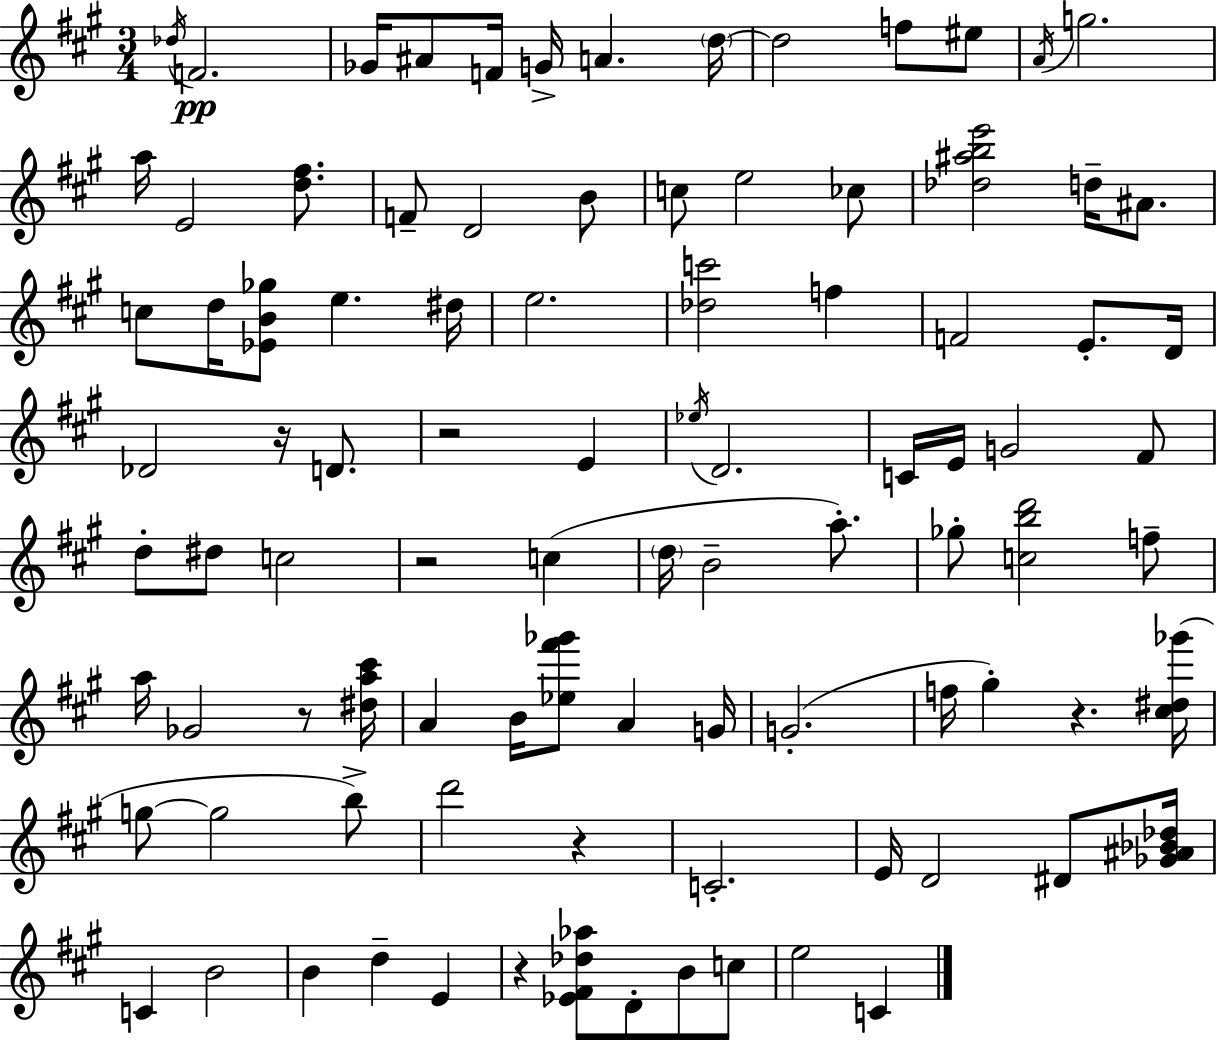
{Db5/s} F4/h. Gb4/s A#4/e F4/s G4/s A4/q. D5/s D5/h F5/e E#5/e {A4/s} G5/h. A5/s E4/h [D5,F#5]/e. F4/e D4/h B4/e C5/e E5/h Cb5/e [Db5,A#5,B5,E6]/h D5/s A#4/e. C5/e D5/s [Eb4,B4,Gb5]/e E5/q. D#5/s E5/h. [Db5,C6]/h F5/q F4/h E4/e. D4/s Db4/h R/s D4/e. R/h E4/q {Eb5/s} D4/h. C4/s E4/s G4/h F#4/e D5/e D#5/e C5/h R/h C5/q D5/s B4/h A5/e. Gb5/e [C5,B5,D6]/h F5/e A5/s Gb4/h R/e [D#5,A5,C#6]/s A4/q B4/s [Eb5,F#6,Gb6]/e A4/q G4/s G4/h. F5/s G#5/q R/q. [C#5,D#5,Gb6]/s G5/e G5/h B5/e D6/h R/q C4/h. E4/s D4/h D#4/e [Gb4,A#4,Bb4,Db5]/s C4/q B4/h B4/q D5/q E4/q R/q [Eb4,F#4,Db5,Ab5]/e D4/e B4/e C5/e E5/h C4/q